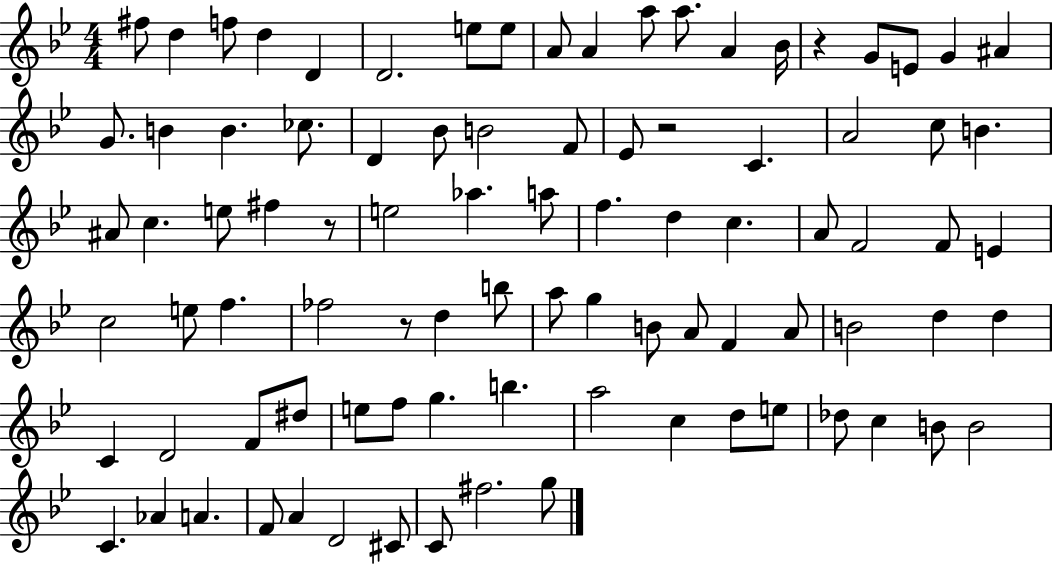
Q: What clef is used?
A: treble